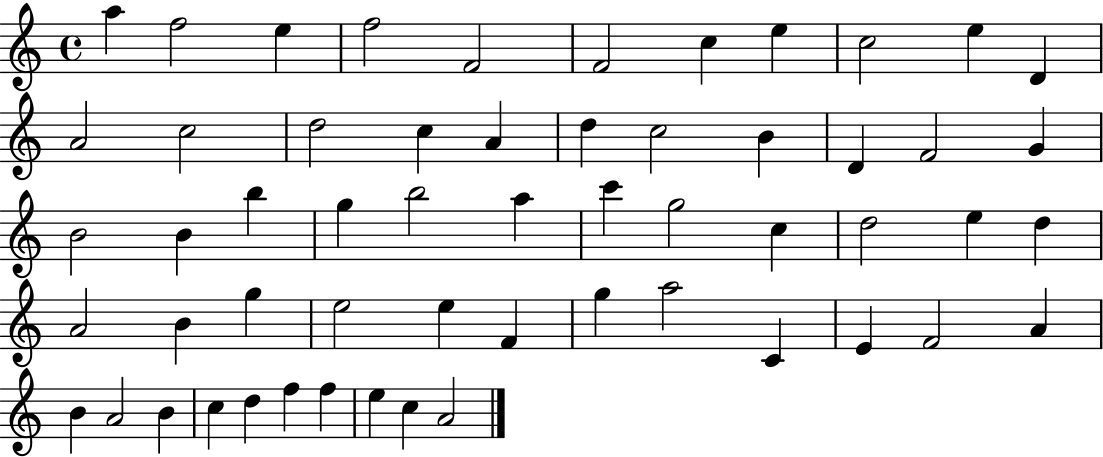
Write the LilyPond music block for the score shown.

{
  \clef treble
  \time 4/4
  \defaultTimeSignature
  \key c \major
  a''4 f''2 e''4 | f''2 f'2 | f'2 c''4 e''4 | c''2 e''4 d'4 | \break a'2 c''2 | d''2 c''4 a'4 | d''4 c''2 b'4 | d'4 f'2 g'4 | \break b'2 b'4 b''4 | g''4 b''2 a''4 | c'''4 g''2 c''4 | d''2 e''4 d''4 | \break a'2 b'4 g''4 | e''2 e''4 f'4 | g''4 a''2 c'4 | e'4 f'2 a'4 | \break b'4 a'2 b'4 | c''4 d''4 f''4 f''4 | e''4 c''4 a'2 | \bar "|."
}